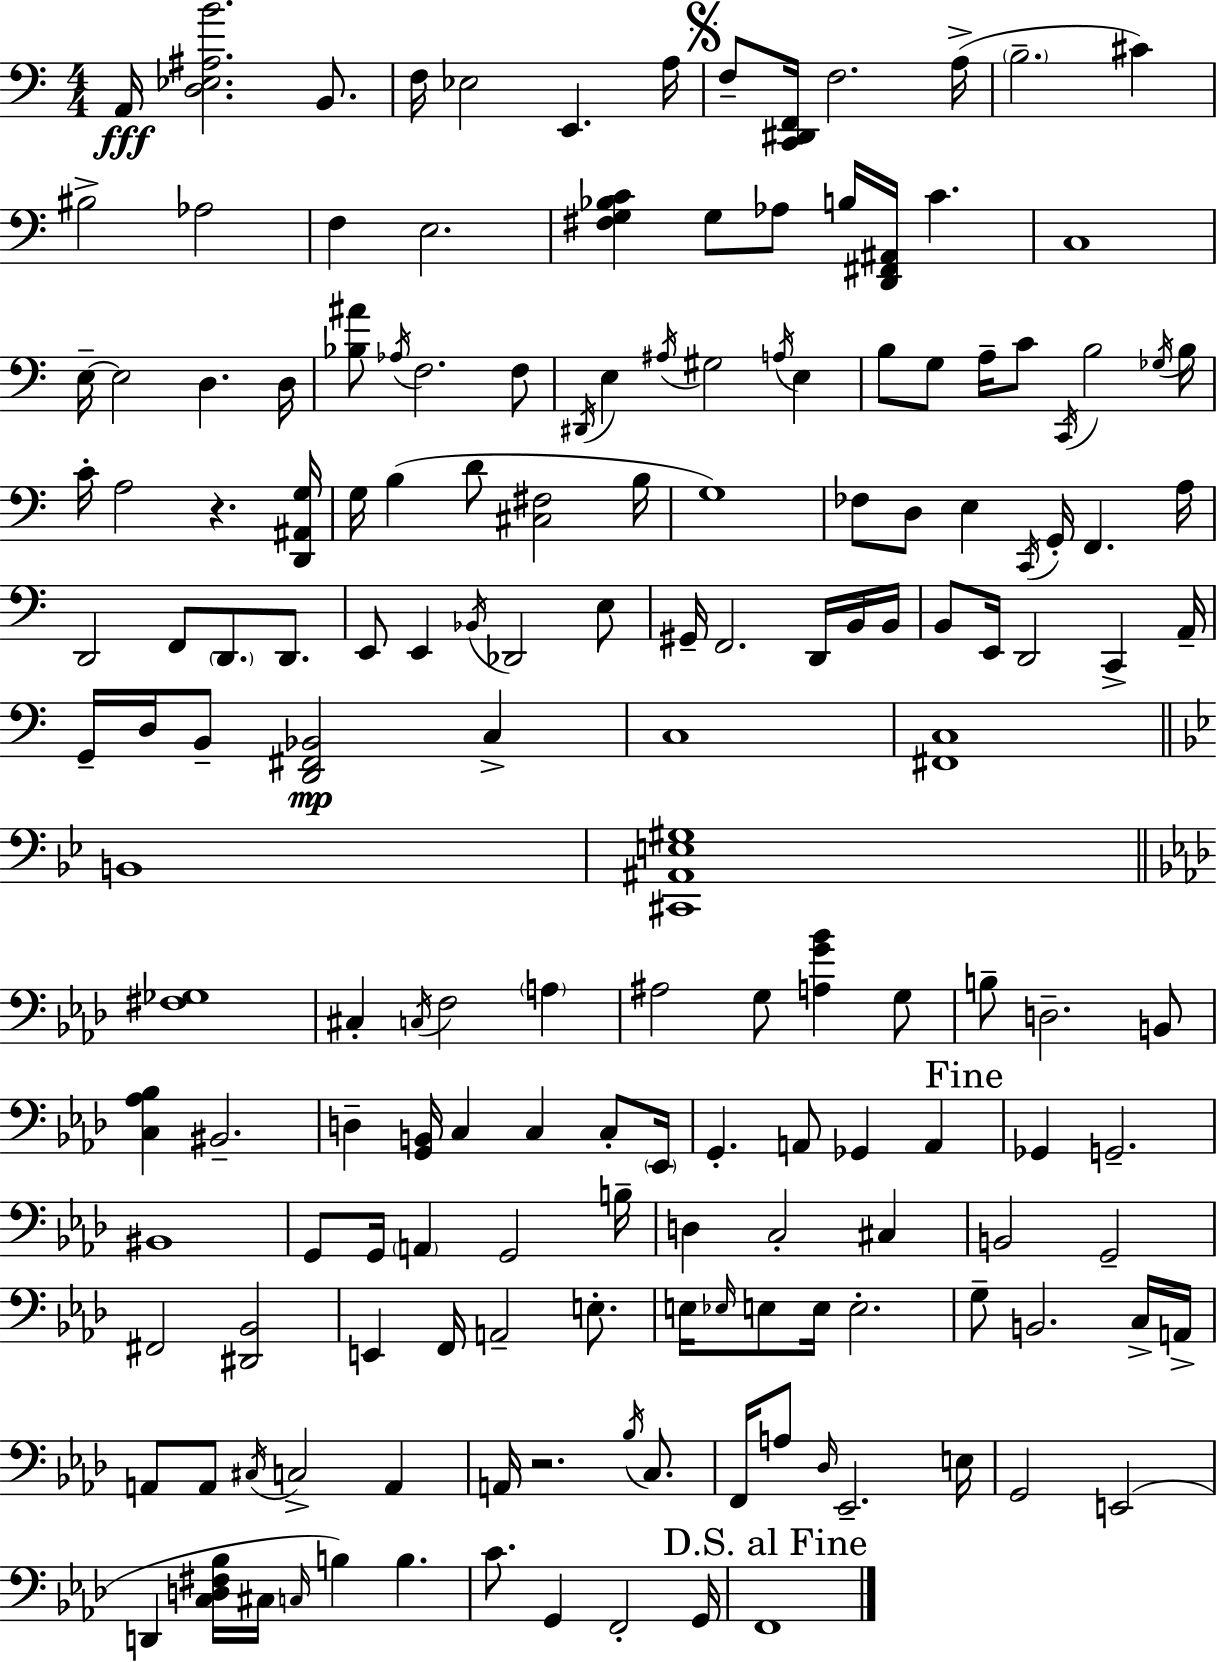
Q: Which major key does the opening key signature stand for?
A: C major